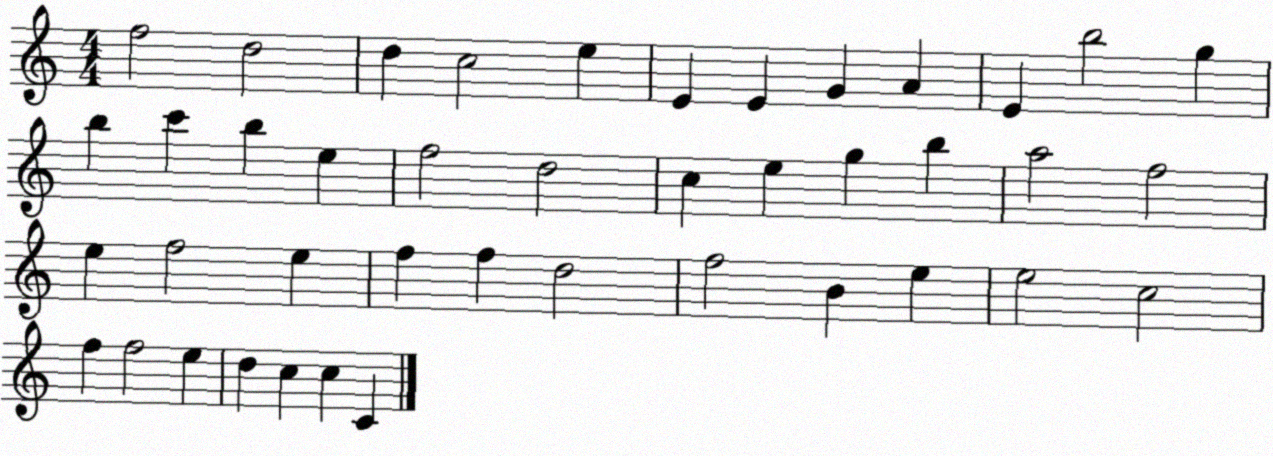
X:1
T:
M:4/4
L:1/8
K:C
f4 d4 | d2 c4 e2 | E2 E2 G2 A2 | E2 b4 g2 |
b2 c'2 b2 e2 | f4 d4 | c2 e2 g2 b2 | a4 f4 |
e2 f4 e2 | f2 f2 d4 | f4 B2 e2 | e4 c4 |
f2 f4 e2 | d2 c2 c2 C2 |]